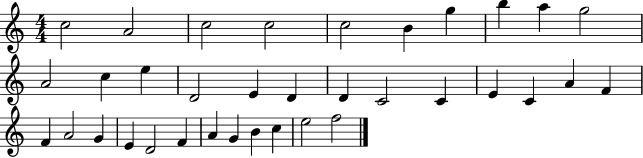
C5/h A4/h C5/h C5/h C5/h B4/q G5/q B5/q A5/q G5/h A4/h C5/q E5/q D4/h E4/q D4/q D4/q C4/h C4/q E4/q C4/q A4/q F4/q F4/q A4/h G4/q E4/q D4/h F4/q A4/q G4/q B4/q C5/q E5/h F5/h